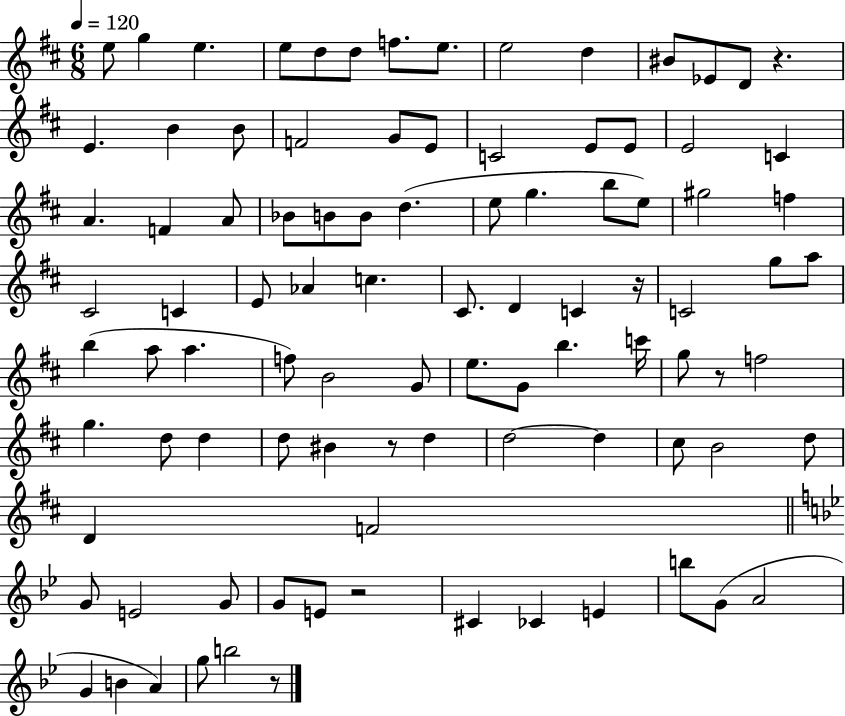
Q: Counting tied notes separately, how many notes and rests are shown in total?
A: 95